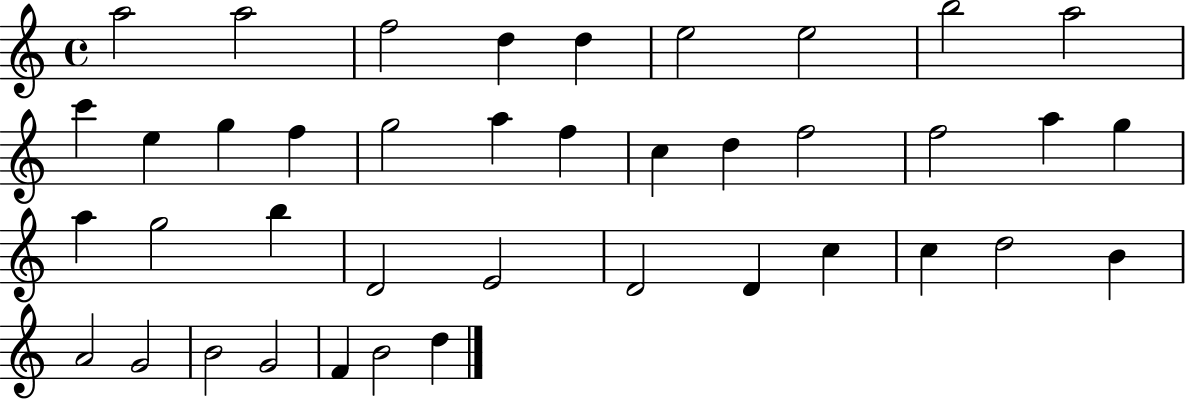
{
  \clef treble
  \time 4/4
  \defaultTimeSignature
  \key c \major
  a''2 a''2 | f''2 d''4 d''4 | e''2 e''2 | b''2 a''2 | \break c'''4 e''4 g''4 f''4 | g''2 a''4 f''4 | c''4 d''4 f''2 | f''2 a''4 g''4 | \break a''4 g''2 b''4 | d'2 e'2 | d'2 d'4 c''4 | c''4 d''2 b'4 | \break a'2 g'2 | b'2 g'2 | f'4 b'2 d''4 | \bar "|."
}